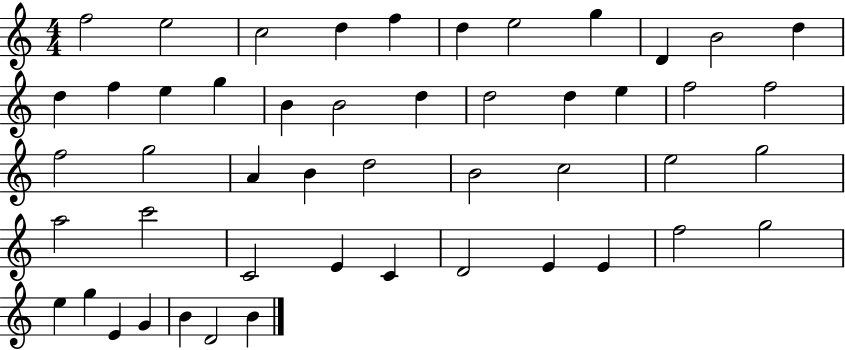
X:1
T:
M:4/4
L:1/8
K:C
f4 e4 | c4 d2 f2 | d2 e4 g2 | D2 B4 d2 |
d2 f2 e2 g2 | B2 B4 d2 | d4 d2 e2 | f4 f4 |
f4 g4 | A2 B2 d4 | B4 c4 | e4 g4 |
a4 c'4 | C4 E2 C2 | D4 E2 E2 | f4 g4 |
e2 g2 E2 G2 | B2 D4 B2 |]